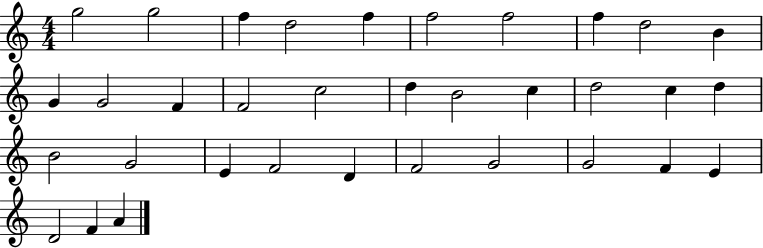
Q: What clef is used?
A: treble